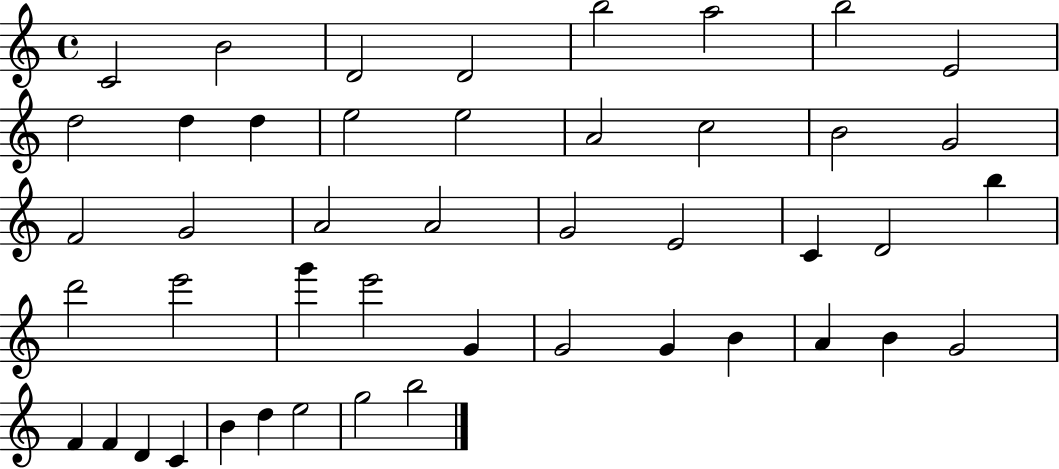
{
  \clef treble
  \time 4/4
  \defaultTimeSignature
  \key c \major
  c'2 b'2 | d'2 d'2 | b''2 a''2 | b''2 e'2 | \break d''2 d''4 d''4 | e''2 e''2 | a'2 c''2 | b'2 g'2 | \break f'2 g'2 | a'2 a'2 | g'2 e'2 | c'4 d'2 b''4 | \break d'''2 e'''2 | g'''4 e'''2 g'4 | g'2 g'4 b'4 | a'4 b'4 g'2 | \break f'4 f'4 d'4 c'4 | b'4 d''4 e''2 | g''2 b''2 | \bar "|."
}